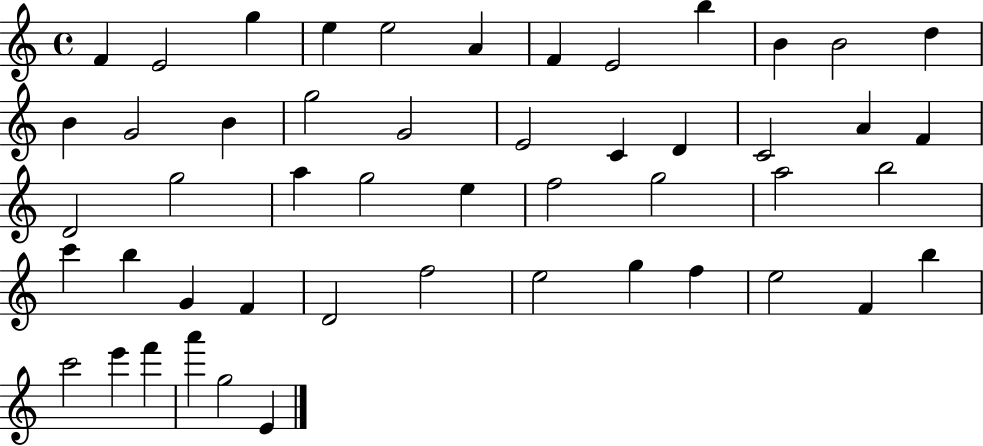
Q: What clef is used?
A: treble